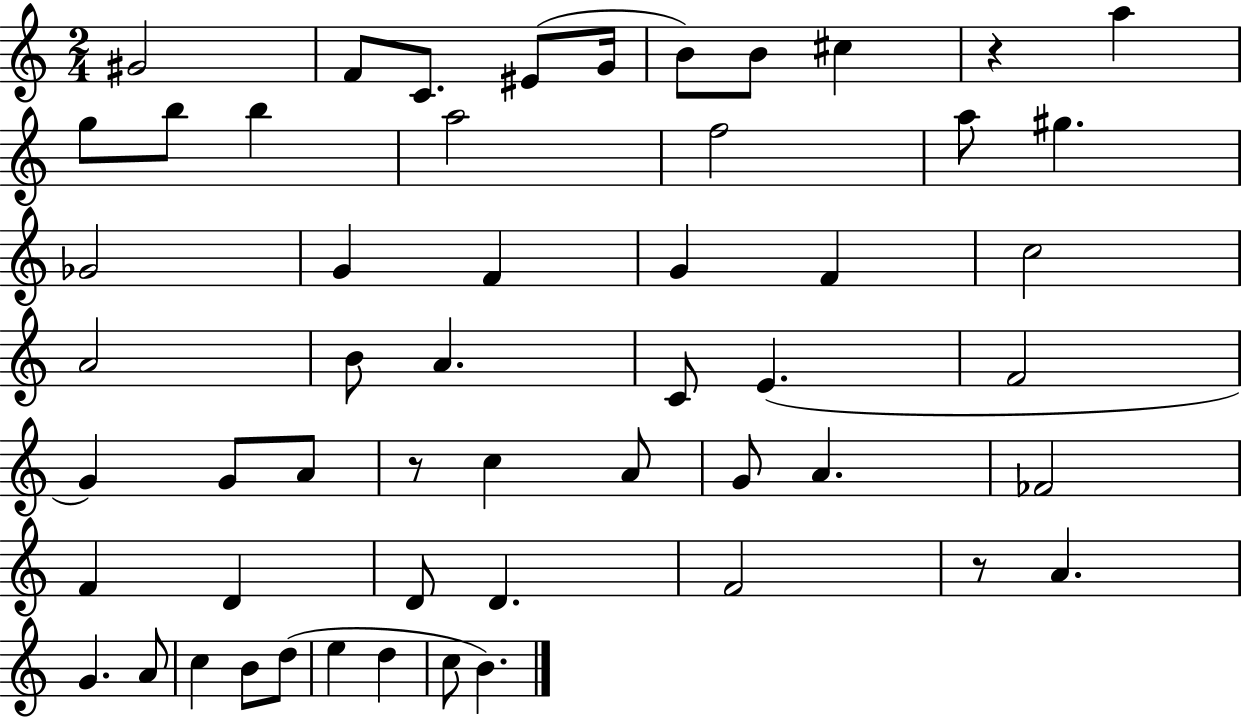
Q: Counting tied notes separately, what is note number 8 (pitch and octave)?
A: C#5